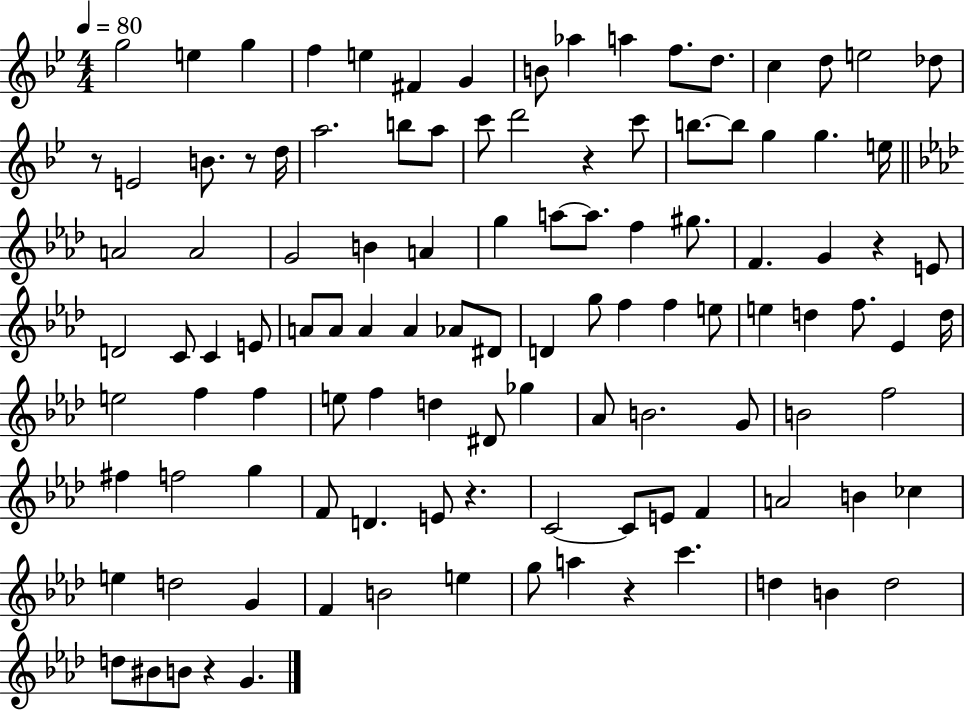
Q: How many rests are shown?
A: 7